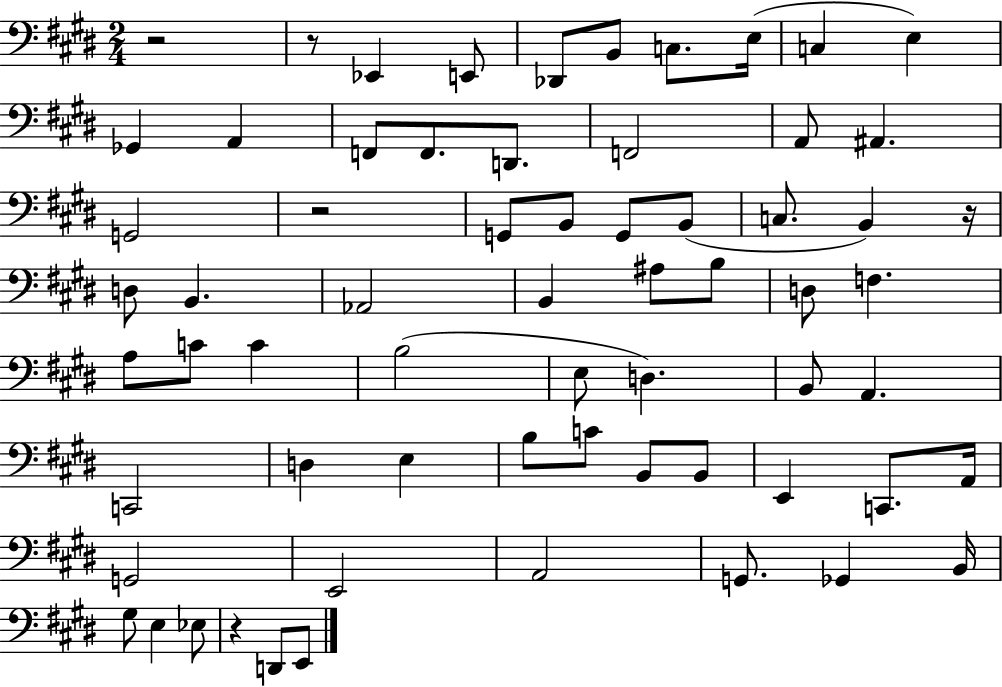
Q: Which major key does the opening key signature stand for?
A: E major